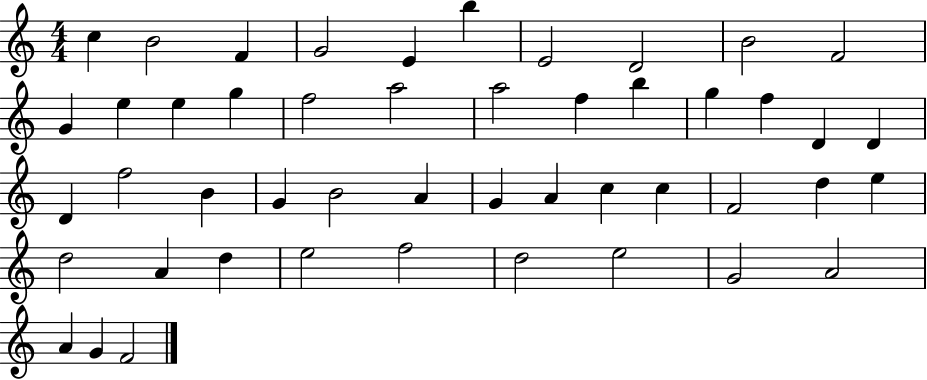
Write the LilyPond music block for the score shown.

{
  \clef treble
  \numericTimeSignature
  \time 4/4
  \key c \major
  c''4 b'2 f'4 | g'2 e'4 b''4 | e'2 d'2 | b'2 f'2 | \break g'4 e''4 e''4 g''4 | f''2 a''2 | a''2 f''4 b''4 | g''4 f''4 d'4 d'4 | \break d'4 f''2 b'4 | g'4 b'2 a'4 | g'4 a'4 c''4 c''4 | f'2 d''4 e''4 | \break d''2 a'4 d''4 | e''2 f''2 | d''2 e''2 | g'2 a'2 | \break a'4 g'4 f'2 | \bar "|."
}